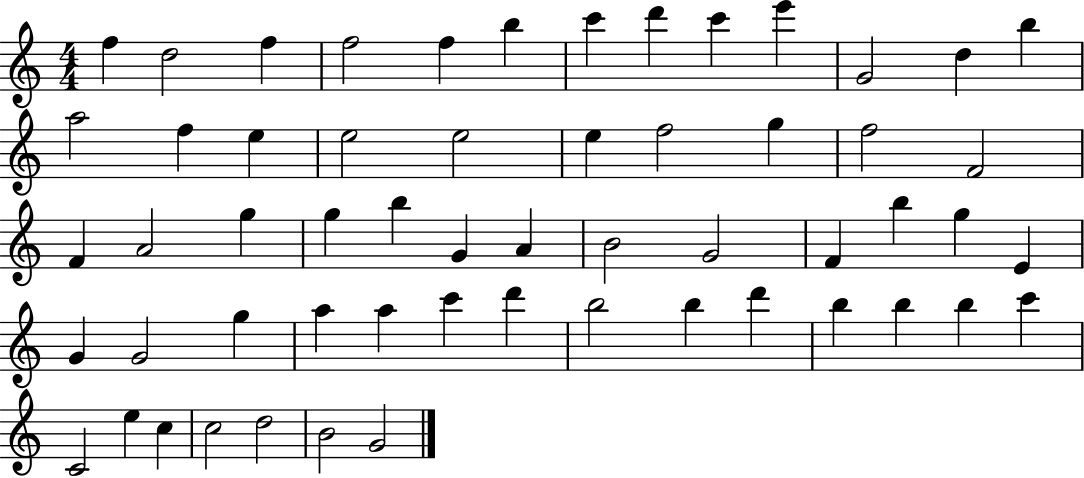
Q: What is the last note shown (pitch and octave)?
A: G4